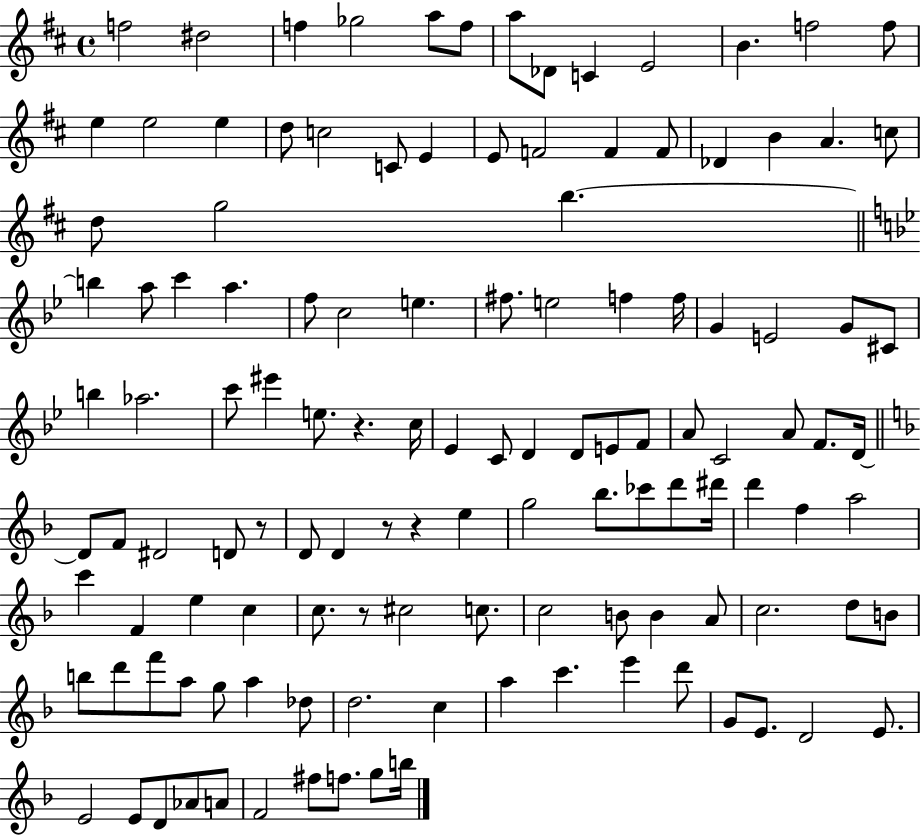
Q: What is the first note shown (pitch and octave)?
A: F5